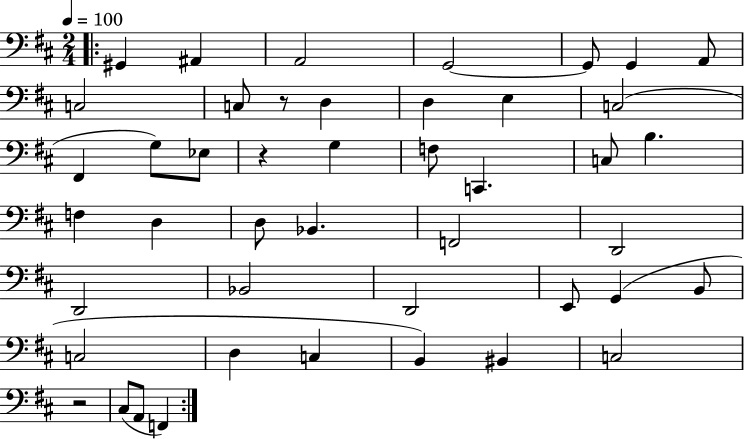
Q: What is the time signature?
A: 2/4